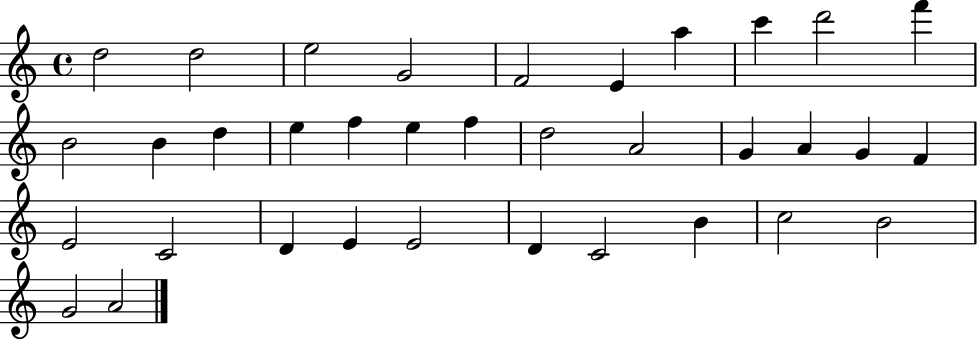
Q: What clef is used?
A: treble